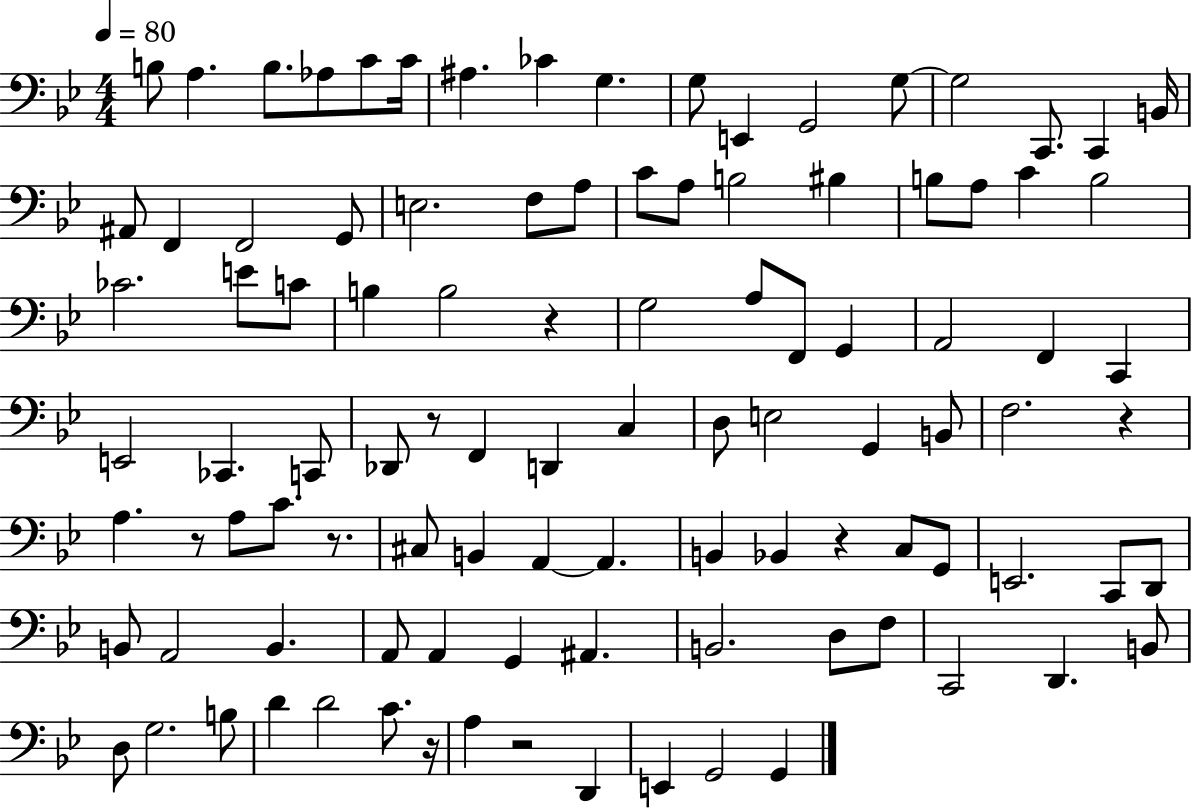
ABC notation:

X:1
T:
M:4/4
L:1/8
Q:1/4=80
K:Bb clef=bass
=B, A,3 =B,3/2 _A, C C/2 | ^A,3 _C2 G,3 | G, =E,,2 G,,4 G,- | G,4 C,,3/2 C,,2 =B,,/2 |
^A,, F,,2 F,,4 G,, | =E,6 F, A, | C A, =B,4 ^B,2 | =B, A, C2 =B,4 |
_C6 =E =C | =B,2 =B,4 z2 | G,4 A, F,, G,,2 | A,,4 F,,2 C,,2 |
=E,,4 _C,,3 =C,, | _D,, z F,,2 =D,,2 C,2 | D, =E,4 G,,2 =B,, | F,6 z2 |
A,3 z A, C3/2 z3/2 | ^C, =B,,2 A,,2- A,,3 | =B,,2 _B,,2 z2 C, G,, | =E,,6 C,, D,, |
=B,, A,,4 =B,,3 | A,, A,,2 G,,2 ^A,,3 | =B,,6 D, F, | C,,4 D,,3 =B,, |
D, G,6 =B, | D2 D4 C3/2 z/2 | A,2 z4 D,,2 | =E,,2 G,,4 G,,2 |]